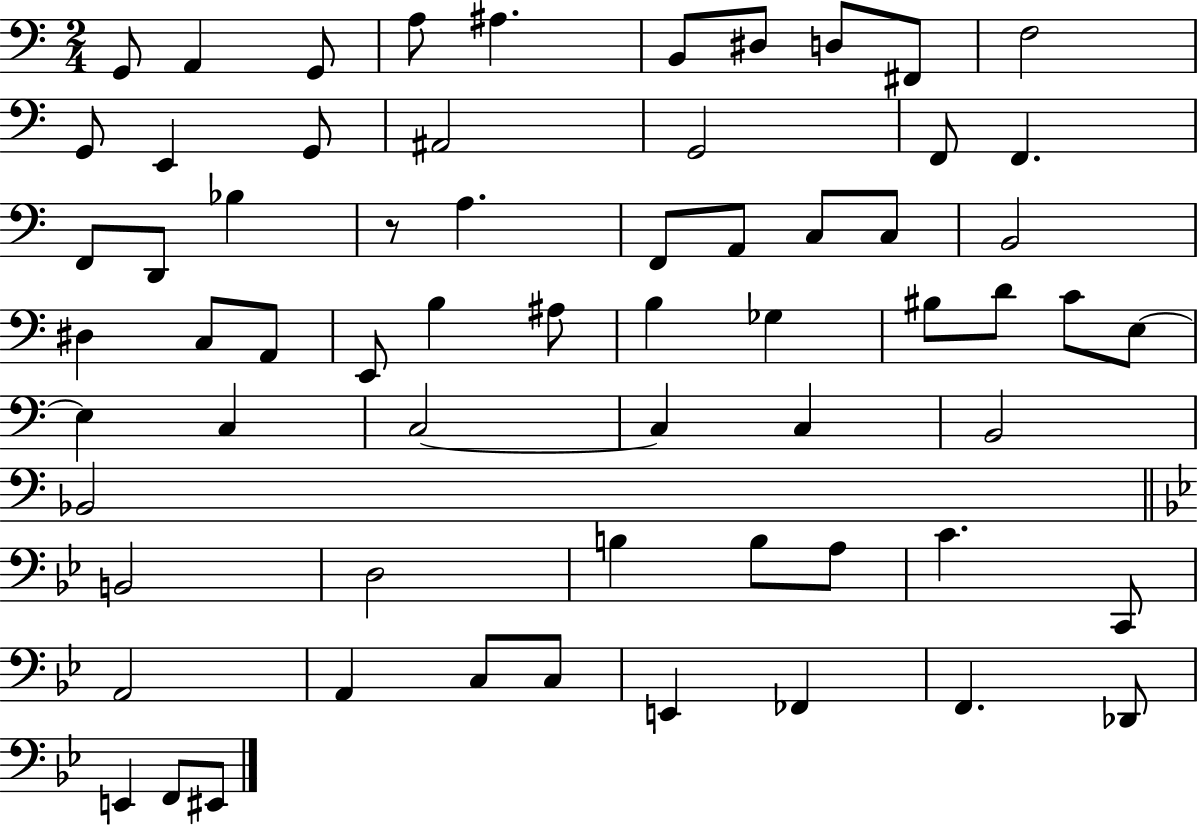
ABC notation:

X:1
T:
M:2/4
L:1/8
K:C clef=bass
G,, A,,2 G,, | A, ^A,3 | B,, ^D, =D, ^F,, | F,4 |
G,, E,,2 G,, | ^A,,4 | G,,4 | F,, F,,3 |
F,, D,, _B,2 | z A,3 | F,, A,, C, C, | B,,4 |
^D,2 C, A,, | E,, B,2 ^A, | B,2 _G,2 | ^B, D C E,- |
E,2 C,2 | C,4- | C,2 C,2 | B,,4 |
_B,,4 ||
K:Gm clef=bass
=B,,4 | D,4 | =B,2 =B, A, | C3 C,, |
A,,4 | A,,2 C, C, | =E,,2 _F,,2 | F,,3 _D,, |
=E,,2 F,, ^E,, |]